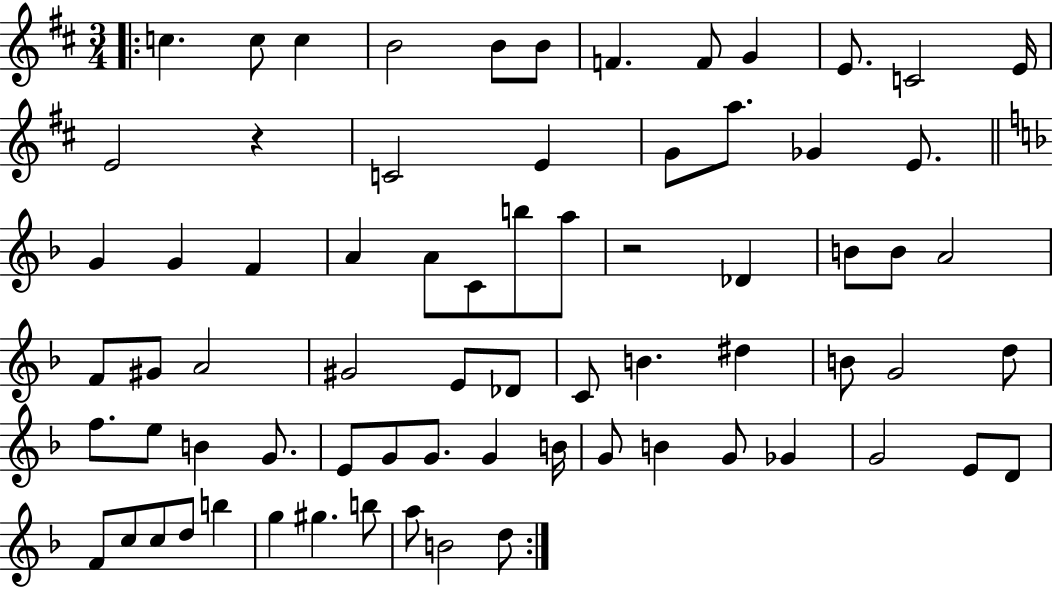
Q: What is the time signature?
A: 3/4